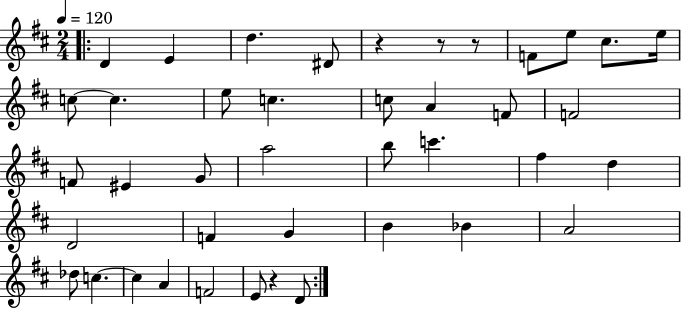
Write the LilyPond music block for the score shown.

{
  \clef treble
  \numericTimeSignature
  \time 2/4
  \key d \major
  \tempo 4 = 120
  \repeat volta 2 { \bar ".|:" d'4 e'4 | d''4. dis'8 | r4 r8 r8 | f'8 e''8 cis''8. e''16 | \break c''8~ c''4. | e''8 c''4. | c''8 a'4 f'8 | f'2 | \break f'8 eis'4 g'8 | a''2 | b''8 c'''4. | fis''4 d''4 | \break d'2 | f'4 g'4 | b'4 bes'4 | a'2 | \break des''8 c''4.~ | c''4 a'4 | f'2 | e'8 r4 d'8 | \break }
}